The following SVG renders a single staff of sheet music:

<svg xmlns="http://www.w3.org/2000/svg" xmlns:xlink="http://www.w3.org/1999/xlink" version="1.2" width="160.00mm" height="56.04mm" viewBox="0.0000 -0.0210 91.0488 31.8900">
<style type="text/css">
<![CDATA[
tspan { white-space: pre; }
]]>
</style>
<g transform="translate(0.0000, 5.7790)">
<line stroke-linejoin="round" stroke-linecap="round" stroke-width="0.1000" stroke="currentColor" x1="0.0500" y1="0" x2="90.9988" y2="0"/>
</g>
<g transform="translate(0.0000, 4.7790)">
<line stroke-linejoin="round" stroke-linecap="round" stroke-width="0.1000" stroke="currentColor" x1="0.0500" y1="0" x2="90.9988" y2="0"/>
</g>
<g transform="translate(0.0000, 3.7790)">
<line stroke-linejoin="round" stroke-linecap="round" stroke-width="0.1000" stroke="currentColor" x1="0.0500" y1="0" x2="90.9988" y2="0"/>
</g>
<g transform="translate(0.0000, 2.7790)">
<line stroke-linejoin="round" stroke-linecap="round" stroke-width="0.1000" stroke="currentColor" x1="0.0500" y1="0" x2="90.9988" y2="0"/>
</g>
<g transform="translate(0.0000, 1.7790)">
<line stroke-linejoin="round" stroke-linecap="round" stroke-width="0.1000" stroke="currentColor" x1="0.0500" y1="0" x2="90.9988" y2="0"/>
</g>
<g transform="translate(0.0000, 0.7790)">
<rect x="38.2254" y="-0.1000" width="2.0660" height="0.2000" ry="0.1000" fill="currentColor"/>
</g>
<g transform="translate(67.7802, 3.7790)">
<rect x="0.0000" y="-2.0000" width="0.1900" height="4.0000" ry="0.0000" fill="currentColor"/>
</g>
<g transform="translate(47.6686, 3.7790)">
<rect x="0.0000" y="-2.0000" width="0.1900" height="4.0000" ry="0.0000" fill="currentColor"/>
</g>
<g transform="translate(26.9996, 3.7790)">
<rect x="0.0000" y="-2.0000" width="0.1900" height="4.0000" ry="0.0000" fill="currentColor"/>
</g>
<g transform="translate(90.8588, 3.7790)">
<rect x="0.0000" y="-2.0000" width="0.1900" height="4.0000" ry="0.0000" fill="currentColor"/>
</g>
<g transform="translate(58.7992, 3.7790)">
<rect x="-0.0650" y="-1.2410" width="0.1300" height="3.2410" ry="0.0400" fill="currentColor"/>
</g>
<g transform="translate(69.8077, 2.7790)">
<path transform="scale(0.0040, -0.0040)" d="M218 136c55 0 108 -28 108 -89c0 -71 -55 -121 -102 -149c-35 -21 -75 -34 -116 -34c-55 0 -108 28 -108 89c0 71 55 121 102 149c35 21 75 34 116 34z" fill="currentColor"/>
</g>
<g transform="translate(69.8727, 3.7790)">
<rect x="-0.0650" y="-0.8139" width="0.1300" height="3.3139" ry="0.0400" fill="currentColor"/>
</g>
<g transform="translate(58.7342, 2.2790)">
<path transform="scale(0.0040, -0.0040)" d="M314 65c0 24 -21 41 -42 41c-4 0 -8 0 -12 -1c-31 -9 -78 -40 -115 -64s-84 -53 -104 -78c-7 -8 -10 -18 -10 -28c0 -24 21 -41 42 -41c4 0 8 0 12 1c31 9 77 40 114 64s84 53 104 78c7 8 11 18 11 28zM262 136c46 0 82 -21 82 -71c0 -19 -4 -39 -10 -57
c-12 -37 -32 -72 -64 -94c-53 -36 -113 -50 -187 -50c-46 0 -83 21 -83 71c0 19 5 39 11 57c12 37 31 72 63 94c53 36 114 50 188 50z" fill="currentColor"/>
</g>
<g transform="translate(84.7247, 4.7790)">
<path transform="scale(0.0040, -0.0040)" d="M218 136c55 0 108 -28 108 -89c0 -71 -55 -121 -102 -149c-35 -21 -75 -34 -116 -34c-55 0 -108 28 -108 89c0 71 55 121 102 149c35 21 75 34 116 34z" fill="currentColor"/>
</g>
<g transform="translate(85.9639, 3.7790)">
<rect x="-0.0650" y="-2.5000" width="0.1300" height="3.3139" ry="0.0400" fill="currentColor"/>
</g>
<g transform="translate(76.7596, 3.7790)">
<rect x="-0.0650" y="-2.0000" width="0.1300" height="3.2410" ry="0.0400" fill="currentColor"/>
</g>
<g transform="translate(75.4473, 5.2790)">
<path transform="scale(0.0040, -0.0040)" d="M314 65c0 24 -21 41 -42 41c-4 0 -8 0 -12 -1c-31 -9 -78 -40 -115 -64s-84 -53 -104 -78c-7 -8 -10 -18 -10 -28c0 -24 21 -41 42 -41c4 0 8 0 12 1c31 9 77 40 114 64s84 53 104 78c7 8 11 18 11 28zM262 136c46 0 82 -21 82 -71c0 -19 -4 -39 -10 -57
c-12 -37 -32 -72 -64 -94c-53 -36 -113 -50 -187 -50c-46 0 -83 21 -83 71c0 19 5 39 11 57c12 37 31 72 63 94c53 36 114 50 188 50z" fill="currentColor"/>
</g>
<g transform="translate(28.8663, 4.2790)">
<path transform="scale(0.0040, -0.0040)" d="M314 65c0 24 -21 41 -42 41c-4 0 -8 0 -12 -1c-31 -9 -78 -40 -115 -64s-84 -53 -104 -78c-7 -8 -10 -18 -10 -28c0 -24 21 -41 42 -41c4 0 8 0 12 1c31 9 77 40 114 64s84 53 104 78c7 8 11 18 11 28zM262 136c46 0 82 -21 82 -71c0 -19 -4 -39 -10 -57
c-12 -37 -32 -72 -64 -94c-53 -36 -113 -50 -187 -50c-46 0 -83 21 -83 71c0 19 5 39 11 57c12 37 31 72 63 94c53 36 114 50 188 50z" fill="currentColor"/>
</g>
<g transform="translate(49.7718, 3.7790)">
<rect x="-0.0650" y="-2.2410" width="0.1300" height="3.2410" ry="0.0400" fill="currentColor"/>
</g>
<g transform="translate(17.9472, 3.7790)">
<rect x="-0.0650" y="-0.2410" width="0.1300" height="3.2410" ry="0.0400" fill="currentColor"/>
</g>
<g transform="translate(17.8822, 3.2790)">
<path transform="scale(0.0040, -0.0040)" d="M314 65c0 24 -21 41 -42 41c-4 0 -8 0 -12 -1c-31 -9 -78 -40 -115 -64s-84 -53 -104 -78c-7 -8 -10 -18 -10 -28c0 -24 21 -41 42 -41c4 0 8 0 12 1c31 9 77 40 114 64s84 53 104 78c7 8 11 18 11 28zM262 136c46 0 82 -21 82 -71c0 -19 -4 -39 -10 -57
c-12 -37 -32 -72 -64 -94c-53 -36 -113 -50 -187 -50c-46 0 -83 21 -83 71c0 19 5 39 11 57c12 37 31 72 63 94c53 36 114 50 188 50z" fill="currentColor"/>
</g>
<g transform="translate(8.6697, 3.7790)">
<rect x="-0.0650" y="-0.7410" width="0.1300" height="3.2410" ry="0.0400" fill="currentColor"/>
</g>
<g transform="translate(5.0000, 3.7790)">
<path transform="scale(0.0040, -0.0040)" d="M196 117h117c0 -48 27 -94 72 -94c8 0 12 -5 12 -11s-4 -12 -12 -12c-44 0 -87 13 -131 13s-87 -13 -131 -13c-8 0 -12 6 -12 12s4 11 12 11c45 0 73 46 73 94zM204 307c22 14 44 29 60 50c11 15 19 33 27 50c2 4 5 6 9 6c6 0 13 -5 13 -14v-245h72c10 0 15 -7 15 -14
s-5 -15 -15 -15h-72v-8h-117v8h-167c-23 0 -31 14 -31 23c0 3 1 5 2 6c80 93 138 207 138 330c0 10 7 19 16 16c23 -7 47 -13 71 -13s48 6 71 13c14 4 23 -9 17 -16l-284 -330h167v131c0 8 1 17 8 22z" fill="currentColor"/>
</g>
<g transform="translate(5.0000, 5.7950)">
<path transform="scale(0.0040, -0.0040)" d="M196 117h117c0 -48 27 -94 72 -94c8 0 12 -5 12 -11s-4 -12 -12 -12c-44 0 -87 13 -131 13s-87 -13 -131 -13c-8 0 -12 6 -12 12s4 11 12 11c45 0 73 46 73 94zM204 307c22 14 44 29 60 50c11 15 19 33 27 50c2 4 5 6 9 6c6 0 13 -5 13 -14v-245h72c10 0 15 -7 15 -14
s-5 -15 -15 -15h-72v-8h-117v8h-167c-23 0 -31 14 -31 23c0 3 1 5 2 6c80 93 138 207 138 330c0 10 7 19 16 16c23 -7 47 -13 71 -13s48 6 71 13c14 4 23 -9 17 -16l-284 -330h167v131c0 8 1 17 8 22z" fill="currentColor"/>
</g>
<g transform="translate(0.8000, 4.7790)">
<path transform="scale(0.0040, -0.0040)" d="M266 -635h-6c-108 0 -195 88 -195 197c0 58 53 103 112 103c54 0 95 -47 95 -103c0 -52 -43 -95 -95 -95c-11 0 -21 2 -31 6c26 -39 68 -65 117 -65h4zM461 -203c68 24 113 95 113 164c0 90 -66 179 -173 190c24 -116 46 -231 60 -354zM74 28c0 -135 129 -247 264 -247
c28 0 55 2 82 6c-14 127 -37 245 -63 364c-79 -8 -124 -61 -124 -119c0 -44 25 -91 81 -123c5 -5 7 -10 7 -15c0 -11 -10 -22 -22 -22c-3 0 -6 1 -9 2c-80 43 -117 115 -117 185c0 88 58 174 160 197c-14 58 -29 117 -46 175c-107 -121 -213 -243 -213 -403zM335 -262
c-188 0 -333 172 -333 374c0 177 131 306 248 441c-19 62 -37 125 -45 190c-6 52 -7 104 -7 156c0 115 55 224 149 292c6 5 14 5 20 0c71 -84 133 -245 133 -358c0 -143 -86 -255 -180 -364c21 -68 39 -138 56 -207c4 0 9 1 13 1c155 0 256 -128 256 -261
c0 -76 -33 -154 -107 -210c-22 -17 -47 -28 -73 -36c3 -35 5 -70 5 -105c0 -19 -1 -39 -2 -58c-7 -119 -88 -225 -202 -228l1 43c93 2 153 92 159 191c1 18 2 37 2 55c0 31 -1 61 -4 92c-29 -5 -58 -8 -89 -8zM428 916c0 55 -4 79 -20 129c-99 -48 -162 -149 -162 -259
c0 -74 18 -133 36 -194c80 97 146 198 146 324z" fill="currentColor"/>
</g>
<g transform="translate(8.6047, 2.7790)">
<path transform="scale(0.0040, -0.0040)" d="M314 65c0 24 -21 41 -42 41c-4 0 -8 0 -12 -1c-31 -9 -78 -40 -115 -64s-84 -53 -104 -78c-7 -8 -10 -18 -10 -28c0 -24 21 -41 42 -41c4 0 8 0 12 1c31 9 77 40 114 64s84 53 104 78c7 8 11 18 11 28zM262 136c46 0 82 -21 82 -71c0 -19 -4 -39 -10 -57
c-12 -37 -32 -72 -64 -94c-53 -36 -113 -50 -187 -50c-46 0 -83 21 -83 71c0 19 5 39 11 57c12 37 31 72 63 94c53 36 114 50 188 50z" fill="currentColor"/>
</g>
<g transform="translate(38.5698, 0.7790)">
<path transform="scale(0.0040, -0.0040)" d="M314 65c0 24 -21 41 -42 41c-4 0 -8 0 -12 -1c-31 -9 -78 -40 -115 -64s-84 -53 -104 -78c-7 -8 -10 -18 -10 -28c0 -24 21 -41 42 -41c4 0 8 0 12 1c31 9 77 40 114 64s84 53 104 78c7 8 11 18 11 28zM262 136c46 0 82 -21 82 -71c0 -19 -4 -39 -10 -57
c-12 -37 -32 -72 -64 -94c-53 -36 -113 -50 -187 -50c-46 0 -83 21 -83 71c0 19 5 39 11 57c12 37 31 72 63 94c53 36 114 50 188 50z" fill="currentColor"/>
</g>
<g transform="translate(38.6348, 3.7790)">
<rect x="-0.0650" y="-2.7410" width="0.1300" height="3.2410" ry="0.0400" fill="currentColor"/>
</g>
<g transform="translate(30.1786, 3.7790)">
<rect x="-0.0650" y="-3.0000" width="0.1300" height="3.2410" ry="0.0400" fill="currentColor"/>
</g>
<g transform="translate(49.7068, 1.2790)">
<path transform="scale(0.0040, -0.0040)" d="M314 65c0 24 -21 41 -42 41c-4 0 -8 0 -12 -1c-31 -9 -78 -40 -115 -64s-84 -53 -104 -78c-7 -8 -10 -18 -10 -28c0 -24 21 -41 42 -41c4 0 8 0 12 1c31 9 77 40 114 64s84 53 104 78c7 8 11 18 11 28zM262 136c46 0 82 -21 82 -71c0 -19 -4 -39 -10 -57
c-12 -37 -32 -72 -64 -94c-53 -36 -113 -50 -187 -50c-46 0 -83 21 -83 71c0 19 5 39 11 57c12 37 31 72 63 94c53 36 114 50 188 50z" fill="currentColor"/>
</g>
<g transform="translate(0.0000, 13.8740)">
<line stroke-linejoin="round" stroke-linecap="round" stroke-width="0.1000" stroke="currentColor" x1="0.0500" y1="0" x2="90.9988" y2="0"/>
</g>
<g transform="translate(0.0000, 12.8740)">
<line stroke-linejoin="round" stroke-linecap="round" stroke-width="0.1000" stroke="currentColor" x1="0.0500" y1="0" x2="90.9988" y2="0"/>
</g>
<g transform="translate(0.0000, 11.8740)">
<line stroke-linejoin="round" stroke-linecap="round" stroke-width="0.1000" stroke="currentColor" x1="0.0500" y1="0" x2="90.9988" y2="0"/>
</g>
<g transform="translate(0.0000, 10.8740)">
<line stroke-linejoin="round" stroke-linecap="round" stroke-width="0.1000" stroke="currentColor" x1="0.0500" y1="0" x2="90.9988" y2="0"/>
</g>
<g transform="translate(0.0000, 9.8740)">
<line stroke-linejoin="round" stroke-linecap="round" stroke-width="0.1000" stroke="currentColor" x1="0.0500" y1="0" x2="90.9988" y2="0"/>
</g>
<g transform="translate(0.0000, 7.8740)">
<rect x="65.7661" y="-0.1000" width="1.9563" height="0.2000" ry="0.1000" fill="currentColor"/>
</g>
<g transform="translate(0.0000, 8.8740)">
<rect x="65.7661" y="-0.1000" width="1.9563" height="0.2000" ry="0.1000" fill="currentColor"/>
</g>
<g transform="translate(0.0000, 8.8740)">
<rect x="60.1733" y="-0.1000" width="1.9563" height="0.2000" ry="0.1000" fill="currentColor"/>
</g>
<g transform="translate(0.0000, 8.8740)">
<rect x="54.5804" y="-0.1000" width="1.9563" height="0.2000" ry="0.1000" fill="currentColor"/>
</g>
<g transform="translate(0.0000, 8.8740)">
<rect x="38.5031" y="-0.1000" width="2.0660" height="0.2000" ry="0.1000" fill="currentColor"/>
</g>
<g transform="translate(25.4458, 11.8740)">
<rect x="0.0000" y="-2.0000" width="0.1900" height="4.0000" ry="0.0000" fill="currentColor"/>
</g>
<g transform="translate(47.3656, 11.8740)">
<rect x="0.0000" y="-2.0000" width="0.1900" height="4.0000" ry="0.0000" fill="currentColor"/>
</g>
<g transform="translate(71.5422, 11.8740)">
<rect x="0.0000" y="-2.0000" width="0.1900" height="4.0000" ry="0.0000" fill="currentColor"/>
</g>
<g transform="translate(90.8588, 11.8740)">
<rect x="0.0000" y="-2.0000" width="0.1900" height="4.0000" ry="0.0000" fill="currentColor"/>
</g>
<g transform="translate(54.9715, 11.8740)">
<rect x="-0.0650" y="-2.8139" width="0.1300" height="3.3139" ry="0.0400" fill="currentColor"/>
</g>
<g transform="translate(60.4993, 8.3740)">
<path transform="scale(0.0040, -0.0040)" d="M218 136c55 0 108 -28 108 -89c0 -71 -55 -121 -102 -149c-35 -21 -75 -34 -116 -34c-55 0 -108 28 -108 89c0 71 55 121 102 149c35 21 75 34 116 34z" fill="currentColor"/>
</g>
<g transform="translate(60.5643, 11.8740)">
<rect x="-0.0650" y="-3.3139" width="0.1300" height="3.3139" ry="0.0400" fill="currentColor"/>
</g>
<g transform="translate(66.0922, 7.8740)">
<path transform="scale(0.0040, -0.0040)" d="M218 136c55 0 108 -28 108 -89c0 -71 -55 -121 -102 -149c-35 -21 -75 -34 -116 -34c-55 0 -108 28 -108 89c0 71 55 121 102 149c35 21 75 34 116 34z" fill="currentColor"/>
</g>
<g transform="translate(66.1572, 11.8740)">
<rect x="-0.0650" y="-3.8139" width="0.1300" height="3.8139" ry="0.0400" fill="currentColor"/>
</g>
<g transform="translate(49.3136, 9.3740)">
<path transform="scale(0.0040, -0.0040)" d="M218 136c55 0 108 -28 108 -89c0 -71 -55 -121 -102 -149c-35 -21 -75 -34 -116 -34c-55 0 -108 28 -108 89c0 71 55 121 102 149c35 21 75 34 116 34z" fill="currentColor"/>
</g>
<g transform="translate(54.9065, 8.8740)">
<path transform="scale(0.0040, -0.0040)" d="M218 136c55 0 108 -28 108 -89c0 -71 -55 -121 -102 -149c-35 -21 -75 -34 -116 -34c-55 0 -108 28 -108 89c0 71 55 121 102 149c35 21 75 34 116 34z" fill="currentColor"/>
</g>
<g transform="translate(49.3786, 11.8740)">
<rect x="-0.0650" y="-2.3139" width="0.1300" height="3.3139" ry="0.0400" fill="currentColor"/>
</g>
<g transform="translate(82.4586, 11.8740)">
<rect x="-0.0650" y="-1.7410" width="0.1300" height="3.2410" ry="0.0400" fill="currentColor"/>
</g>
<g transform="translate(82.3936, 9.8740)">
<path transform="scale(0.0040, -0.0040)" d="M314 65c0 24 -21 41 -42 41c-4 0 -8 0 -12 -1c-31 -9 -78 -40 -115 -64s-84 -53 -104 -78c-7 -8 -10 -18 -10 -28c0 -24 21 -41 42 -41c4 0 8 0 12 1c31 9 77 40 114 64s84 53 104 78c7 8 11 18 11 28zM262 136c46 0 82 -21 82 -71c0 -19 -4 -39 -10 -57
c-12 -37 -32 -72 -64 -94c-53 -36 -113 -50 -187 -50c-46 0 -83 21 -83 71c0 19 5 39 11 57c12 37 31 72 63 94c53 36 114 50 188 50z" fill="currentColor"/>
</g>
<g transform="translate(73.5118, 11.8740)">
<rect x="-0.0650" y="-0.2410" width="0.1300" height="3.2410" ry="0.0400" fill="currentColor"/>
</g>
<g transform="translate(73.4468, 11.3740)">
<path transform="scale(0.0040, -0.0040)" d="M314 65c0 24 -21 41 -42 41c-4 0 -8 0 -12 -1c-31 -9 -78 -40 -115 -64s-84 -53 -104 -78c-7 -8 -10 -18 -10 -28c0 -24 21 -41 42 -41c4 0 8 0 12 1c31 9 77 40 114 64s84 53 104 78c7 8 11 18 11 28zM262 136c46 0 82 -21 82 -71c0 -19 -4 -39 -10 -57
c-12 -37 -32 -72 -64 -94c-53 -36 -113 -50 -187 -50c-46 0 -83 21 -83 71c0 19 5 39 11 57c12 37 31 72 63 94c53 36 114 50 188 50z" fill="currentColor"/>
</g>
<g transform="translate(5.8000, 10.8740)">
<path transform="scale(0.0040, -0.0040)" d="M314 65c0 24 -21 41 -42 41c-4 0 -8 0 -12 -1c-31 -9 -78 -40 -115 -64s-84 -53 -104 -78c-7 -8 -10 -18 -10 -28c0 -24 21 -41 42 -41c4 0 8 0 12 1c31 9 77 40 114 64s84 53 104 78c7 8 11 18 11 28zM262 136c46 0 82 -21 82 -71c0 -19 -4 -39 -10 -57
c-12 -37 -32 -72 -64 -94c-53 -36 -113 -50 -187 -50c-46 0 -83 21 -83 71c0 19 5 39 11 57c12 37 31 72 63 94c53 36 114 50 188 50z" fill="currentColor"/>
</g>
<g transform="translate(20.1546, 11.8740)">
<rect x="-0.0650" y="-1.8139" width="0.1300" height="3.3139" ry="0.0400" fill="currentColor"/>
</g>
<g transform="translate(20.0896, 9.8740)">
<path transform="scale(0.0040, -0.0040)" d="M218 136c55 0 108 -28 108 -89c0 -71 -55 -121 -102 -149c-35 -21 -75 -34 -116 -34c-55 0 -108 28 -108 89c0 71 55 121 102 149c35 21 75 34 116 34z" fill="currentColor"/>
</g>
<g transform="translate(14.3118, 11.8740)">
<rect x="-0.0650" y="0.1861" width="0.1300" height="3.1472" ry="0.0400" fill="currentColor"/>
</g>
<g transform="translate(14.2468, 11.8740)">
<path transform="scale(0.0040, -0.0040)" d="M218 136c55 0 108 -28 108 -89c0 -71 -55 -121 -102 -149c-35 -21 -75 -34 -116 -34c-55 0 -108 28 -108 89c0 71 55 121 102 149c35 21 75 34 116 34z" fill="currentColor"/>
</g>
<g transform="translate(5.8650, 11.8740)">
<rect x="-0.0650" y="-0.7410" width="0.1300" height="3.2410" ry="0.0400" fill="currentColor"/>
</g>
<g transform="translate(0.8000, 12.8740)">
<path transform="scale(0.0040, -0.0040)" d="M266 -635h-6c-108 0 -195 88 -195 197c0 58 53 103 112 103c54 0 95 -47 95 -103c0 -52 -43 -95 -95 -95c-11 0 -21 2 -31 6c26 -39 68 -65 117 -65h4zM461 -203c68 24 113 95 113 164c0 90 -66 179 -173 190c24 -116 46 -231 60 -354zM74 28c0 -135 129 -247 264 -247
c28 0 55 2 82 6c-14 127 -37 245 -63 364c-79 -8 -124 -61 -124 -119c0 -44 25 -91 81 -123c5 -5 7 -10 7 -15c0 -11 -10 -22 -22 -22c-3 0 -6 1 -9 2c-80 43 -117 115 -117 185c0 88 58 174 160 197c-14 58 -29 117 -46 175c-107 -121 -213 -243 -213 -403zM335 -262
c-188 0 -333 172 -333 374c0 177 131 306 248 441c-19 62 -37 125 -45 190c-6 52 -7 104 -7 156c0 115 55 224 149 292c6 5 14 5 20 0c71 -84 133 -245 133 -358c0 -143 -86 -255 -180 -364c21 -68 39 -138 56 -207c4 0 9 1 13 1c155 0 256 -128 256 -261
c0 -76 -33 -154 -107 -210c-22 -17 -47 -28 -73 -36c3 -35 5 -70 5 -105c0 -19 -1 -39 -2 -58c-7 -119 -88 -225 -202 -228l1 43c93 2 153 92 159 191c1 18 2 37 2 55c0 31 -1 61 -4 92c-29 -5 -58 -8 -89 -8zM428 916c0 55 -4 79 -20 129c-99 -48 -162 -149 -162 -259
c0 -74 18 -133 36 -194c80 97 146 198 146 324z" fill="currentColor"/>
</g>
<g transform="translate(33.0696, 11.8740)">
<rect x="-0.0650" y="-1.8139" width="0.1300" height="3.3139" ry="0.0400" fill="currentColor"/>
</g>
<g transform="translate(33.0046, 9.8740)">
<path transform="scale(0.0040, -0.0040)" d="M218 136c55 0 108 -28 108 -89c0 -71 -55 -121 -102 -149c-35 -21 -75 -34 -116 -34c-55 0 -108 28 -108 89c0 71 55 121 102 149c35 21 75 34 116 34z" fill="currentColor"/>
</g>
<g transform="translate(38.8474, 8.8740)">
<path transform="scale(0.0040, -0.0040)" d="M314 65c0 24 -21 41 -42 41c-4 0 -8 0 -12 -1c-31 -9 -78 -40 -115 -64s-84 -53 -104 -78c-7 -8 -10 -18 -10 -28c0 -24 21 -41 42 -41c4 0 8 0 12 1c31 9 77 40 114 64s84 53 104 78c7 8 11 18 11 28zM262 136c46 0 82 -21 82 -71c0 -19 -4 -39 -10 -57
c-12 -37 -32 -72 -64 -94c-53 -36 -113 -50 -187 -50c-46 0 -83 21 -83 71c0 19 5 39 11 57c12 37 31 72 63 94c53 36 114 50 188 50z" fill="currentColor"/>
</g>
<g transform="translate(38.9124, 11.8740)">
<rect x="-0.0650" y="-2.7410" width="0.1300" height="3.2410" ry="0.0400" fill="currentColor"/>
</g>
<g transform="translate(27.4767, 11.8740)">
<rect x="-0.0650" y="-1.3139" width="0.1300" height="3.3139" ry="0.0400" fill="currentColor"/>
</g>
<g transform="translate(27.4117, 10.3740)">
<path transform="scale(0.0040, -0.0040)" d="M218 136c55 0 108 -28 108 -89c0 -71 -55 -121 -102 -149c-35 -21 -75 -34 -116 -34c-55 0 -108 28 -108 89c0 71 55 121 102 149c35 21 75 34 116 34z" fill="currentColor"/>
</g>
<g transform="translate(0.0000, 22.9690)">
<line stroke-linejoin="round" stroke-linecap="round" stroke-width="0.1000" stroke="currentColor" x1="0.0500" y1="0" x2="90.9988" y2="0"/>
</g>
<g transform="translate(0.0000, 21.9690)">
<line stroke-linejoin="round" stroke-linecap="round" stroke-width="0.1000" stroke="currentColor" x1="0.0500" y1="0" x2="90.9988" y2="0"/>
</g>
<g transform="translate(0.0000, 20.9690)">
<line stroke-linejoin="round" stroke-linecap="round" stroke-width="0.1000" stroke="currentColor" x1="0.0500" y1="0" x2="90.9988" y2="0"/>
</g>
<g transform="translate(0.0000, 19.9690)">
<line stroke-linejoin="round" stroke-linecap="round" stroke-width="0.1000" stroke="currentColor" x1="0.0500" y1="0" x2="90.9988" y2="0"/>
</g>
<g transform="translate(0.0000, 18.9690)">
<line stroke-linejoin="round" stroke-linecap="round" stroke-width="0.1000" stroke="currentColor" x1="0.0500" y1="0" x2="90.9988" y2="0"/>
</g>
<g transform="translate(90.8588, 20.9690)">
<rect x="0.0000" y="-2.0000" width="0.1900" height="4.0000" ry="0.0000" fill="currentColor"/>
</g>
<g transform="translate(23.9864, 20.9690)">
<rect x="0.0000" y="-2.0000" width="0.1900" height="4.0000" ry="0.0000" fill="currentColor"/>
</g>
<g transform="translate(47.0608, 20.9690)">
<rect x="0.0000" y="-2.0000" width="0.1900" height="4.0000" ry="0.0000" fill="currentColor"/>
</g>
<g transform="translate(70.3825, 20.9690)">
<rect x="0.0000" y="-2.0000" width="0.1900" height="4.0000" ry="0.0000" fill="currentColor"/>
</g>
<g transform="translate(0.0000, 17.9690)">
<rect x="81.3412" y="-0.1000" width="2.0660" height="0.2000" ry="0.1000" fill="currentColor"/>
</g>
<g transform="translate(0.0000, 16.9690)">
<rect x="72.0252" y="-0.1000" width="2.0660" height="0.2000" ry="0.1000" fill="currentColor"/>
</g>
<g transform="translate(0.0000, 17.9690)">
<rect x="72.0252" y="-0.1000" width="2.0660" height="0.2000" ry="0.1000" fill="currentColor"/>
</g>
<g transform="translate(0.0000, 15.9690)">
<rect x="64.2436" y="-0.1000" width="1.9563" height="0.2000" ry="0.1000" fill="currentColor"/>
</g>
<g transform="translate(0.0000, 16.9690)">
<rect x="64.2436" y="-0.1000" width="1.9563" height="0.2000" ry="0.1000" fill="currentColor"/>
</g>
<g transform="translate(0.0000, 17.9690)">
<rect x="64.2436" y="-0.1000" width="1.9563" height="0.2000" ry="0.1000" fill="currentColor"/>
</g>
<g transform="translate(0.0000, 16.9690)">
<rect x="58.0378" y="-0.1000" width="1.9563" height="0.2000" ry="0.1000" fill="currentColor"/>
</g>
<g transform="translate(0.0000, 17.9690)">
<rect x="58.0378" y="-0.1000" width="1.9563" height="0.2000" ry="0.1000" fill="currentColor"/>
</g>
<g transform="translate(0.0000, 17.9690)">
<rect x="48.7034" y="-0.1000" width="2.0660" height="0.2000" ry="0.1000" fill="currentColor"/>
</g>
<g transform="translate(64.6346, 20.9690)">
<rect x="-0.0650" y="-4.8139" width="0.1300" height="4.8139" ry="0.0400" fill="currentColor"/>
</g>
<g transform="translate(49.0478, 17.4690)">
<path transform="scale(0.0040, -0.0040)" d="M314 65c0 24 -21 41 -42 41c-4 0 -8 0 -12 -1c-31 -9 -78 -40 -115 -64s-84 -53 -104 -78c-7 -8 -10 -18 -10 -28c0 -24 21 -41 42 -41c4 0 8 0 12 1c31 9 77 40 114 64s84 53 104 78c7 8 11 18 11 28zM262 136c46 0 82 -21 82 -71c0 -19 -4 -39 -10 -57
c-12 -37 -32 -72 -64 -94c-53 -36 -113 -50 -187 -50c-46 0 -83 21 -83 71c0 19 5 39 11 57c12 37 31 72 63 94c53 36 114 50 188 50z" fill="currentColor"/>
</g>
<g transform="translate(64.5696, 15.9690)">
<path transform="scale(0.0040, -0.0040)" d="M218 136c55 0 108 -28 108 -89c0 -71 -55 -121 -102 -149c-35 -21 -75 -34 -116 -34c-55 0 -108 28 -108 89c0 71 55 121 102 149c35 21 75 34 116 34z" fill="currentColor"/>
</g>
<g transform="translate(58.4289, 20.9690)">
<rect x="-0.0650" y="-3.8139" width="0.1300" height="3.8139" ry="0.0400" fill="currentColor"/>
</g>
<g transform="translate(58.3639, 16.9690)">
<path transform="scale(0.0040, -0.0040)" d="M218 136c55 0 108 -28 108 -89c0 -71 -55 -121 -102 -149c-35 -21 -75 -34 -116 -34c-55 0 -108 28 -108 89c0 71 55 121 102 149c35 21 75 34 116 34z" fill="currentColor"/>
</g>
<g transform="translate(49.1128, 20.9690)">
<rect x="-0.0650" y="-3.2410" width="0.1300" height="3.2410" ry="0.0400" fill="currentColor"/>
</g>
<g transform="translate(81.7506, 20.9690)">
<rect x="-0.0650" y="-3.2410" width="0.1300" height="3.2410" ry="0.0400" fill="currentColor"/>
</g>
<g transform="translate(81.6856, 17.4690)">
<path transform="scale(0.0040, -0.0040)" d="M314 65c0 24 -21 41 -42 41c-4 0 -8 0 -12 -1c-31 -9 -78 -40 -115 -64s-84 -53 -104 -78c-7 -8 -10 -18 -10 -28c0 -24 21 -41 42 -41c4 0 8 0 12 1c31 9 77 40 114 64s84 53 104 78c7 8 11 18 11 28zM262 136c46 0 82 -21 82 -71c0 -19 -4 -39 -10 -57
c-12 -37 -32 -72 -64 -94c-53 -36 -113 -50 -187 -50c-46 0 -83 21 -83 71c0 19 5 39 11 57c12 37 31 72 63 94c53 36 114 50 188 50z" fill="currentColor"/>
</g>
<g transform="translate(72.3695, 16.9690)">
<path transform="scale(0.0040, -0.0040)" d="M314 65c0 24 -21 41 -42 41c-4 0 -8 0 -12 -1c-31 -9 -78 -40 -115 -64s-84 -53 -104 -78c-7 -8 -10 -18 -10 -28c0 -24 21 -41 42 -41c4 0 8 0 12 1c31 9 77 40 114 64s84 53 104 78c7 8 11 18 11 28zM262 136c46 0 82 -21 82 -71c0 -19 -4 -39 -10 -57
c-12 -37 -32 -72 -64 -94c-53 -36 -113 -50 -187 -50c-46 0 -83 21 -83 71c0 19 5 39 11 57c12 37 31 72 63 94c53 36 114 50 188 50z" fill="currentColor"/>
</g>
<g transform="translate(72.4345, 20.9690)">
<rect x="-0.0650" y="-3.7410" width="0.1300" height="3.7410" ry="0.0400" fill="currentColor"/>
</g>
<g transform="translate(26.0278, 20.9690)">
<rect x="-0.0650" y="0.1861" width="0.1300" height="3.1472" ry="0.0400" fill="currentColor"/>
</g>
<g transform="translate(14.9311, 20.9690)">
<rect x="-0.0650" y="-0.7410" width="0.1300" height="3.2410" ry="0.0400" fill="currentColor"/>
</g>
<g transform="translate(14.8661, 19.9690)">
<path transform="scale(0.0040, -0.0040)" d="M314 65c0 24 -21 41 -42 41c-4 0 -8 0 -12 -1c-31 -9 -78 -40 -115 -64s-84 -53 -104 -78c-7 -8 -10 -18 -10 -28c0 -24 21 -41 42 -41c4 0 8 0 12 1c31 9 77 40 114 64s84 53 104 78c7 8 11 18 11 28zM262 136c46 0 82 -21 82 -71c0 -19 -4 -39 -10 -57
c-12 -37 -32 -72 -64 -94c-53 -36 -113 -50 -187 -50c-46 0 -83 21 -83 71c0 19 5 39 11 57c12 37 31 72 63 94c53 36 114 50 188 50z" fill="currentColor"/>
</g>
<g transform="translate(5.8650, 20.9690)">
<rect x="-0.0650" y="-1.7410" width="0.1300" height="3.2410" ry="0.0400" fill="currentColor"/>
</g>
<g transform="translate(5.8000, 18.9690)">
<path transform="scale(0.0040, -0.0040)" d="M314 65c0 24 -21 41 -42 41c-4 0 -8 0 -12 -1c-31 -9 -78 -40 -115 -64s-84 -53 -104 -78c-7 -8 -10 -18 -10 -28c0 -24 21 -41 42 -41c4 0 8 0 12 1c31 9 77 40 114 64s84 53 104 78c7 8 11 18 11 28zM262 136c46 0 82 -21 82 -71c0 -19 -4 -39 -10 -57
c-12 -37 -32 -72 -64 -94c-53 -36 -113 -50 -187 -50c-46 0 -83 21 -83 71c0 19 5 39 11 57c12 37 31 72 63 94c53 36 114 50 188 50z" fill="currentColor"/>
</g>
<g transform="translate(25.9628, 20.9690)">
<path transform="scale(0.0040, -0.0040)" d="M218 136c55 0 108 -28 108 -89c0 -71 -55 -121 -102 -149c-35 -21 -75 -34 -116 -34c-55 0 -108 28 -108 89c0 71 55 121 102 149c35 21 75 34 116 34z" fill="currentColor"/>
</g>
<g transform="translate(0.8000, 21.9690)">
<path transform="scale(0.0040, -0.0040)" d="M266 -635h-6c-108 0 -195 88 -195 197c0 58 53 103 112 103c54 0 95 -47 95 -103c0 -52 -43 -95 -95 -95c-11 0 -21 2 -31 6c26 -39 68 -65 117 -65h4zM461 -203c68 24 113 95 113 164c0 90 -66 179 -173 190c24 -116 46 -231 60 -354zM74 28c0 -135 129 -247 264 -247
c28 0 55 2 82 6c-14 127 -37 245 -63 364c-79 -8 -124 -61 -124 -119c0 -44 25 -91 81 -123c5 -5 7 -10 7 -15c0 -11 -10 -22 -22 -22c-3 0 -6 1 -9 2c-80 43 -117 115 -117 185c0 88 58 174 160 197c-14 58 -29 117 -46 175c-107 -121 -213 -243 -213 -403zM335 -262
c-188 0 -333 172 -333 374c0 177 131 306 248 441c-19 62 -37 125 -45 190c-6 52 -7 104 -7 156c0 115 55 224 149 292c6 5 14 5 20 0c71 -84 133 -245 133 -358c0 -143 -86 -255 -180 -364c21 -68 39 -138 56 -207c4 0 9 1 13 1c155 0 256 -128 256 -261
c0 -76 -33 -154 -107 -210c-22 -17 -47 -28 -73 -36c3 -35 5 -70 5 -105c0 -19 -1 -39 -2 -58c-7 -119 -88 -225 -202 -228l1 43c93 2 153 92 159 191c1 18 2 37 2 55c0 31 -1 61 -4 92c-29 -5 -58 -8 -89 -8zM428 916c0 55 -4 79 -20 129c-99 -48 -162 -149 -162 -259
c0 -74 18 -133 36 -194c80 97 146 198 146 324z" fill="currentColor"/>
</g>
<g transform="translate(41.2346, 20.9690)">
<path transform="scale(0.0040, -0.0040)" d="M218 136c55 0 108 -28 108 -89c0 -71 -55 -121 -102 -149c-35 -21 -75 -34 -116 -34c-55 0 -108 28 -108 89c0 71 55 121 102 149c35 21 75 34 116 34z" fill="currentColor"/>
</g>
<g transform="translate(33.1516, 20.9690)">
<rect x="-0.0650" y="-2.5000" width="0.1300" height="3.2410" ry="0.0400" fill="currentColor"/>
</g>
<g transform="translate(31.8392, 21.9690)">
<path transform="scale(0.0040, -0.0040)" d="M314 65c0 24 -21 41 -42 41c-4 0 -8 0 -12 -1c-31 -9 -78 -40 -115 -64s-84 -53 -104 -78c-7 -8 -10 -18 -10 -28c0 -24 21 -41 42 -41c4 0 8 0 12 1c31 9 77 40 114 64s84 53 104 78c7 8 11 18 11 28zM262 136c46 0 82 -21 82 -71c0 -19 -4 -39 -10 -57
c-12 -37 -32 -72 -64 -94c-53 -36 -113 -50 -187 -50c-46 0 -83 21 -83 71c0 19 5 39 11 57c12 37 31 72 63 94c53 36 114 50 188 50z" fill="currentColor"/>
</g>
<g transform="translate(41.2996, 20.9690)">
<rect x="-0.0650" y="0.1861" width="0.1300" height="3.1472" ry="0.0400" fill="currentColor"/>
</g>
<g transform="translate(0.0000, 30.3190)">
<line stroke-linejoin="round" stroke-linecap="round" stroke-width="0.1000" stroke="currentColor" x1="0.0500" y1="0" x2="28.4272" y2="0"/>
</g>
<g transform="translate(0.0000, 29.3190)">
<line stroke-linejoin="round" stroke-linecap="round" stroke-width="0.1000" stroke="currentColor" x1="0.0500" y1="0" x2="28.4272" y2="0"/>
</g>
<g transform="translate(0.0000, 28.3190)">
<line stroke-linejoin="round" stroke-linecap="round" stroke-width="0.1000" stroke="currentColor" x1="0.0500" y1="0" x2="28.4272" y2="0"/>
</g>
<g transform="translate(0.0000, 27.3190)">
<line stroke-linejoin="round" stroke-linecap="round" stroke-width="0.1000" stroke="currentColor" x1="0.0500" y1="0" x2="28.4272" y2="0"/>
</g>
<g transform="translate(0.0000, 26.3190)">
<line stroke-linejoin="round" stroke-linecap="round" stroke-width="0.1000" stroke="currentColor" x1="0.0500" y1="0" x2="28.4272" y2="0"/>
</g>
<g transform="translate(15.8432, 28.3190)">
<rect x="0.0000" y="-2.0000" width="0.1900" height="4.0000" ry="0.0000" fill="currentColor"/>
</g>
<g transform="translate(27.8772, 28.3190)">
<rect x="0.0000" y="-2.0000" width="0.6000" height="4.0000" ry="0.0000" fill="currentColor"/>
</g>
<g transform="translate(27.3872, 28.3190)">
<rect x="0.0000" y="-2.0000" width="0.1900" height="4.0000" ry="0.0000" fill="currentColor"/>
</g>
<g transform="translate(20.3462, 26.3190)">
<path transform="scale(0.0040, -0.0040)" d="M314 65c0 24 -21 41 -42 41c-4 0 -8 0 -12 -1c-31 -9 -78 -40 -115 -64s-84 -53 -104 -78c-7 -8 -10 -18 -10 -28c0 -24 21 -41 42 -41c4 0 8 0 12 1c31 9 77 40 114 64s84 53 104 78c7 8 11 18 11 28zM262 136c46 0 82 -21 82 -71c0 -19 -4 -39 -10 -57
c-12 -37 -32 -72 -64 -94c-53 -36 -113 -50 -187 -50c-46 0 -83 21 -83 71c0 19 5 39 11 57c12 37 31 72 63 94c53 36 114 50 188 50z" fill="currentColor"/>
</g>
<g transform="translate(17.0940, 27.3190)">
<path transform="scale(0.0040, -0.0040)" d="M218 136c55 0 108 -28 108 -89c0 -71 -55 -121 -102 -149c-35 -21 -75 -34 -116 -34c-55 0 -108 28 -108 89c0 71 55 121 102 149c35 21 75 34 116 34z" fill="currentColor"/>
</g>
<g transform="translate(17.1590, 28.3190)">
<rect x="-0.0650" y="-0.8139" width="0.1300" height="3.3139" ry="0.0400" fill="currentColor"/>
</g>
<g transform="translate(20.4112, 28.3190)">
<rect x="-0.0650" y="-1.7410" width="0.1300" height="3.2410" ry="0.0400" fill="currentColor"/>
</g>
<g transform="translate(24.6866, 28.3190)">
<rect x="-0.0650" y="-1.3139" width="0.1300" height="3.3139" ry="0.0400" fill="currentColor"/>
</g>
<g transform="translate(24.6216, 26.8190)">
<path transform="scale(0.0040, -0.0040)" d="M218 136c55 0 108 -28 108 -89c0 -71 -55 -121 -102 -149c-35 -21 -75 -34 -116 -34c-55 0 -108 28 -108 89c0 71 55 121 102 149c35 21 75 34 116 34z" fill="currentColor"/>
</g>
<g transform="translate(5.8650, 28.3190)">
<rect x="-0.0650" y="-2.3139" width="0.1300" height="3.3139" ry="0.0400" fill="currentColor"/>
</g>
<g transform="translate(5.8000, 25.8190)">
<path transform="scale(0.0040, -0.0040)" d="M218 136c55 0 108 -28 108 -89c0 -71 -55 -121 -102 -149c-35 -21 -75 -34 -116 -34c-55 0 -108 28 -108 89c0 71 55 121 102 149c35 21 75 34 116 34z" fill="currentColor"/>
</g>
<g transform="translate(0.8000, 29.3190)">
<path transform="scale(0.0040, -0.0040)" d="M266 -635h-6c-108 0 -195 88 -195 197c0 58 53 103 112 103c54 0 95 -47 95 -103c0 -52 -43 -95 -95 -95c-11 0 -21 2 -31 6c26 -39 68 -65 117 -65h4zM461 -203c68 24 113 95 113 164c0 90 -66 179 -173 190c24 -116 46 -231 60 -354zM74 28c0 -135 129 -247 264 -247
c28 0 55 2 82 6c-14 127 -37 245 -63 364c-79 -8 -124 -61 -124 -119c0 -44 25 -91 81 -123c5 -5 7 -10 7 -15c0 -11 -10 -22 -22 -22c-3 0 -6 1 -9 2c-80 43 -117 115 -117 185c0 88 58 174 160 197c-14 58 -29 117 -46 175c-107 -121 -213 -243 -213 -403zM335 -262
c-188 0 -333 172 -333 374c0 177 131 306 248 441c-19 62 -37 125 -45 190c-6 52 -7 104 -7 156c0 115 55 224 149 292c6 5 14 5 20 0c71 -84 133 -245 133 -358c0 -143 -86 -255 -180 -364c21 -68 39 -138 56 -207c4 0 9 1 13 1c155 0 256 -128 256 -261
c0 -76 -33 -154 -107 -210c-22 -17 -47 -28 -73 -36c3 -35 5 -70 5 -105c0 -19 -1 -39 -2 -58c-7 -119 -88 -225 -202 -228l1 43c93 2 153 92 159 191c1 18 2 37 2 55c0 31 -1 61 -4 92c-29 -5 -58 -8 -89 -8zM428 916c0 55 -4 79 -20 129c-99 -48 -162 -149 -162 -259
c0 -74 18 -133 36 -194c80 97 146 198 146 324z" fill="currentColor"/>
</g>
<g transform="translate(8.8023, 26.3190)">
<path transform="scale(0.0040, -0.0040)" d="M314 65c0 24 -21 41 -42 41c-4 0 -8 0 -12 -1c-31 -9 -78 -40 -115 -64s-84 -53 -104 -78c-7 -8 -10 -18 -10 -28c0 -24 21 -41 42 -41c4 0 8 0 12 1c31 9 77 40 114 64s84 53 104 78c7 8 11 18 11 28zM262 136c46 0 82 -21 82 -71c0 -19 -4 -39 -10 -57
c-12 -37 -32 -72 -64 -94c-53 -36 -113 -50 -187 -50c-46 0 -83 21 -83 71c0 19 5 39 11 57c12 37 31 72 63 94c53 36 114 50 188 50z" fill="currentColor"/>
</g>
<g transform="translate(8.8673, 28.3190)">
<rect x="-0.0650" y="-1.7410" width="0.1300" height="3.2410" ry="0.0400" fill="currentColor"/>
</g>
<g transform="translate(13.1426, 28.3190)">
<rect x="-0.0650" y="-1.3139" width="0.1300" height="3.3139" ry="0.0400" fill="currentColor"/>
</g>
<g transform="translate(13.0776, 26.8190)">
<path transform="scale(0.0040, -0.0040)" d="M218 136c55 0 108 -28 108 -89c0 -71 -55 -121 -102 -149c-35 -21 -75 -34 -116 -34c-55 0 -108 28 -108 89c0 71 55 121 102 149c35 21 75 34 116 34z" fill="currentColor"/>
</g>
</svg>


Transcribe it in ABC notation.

X:1
T:
M:4/4
L:1/8
K:C
d4 c4 | A4 a4 | g4 e4 | d2 F4 G2 |
d4 B2 f2 | e2 f2 a4 | g2 a2 b2 c'2 | c4 f4 |
f4 d4 | B2 G4 B2 | b4 c'2 e'2 | c'4 b4 |
g2 f4 e2 | d2 f4 e2 |]